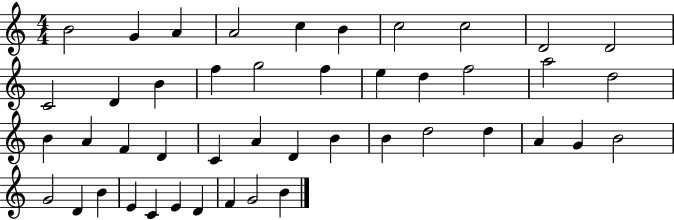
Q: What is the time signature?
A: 4/4